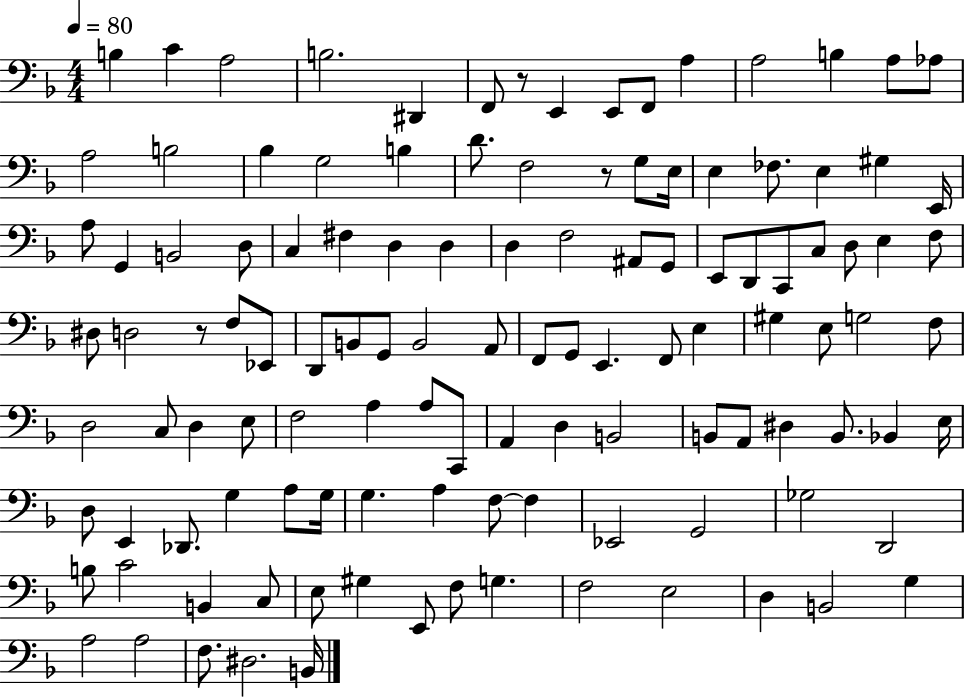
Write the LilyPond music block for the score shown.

{
  \clef bass
  \numericTimeSignature
  \time 4/4
  \key f \major
  \tempo 4 = 80
  b4 c'4 a2 | b2. dis,4 | f,8 r8 e,4 e,8 f,8 a4 | a2 b4 a8 aes8 | \break a2 b2 | bes4 g2 b4 | d'8. f2 r8 g8 e16 | e4 fes8. e4 gis4 e,16 | \break a8 g,4 b,2 d8 | c4 fis4 d4 d4 | d4 f2 ais,8 g,8 | e,8 d,8 c,8 c8 d8 e4 f8 | \break dis8 d2 r8 f8 ees,8 | d,8 b,8 g,8 b,2 a,8 | f,8 g,8 e,4. f,8 e4 | gis4 e8 g2 f8 | \break d2 c8 d4 e8 | f2 a4 a8 c,8 | a,4 d4 b,2 | b,8 a,8 dis4 b,8. bes,4 e16 | \break d8 e,4 des,8. g4 a8 g16 | g4. a4 f8~ f4 | ees,2 g,2 | ges2 d,2 | \break b8 c'2 b,4 c8 | e8 gis4 e,8 f8 g4. | f2 e2 | d4 b,2 g4 | \break a2 a2 | f8. dis2. b,16 | \bar "|."
}